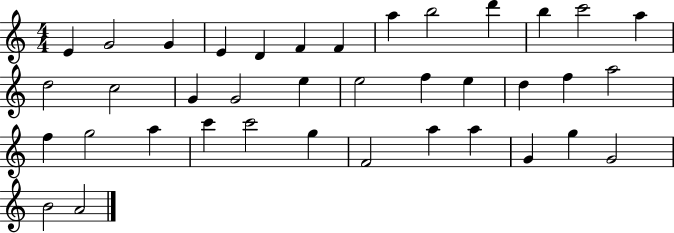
E4/q G4/h G4/q E4/q D4/q F4/q F4/q A5/q B5/h D6/q B5/q C6/h A5/q D5/h C5/h G4/q G4/h E5/q E5/h F5/q E5/q D5/q F5/q A5/h F5/q G5/h A5/q C6/q C6/h G5/q F4/h A5/q A5/q G4/q G5/q G4/h B4/h A4/h